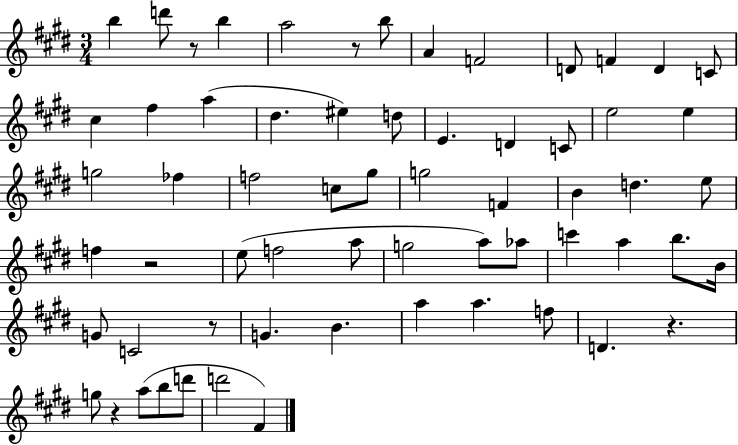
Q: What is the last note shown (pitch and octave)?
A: F#4